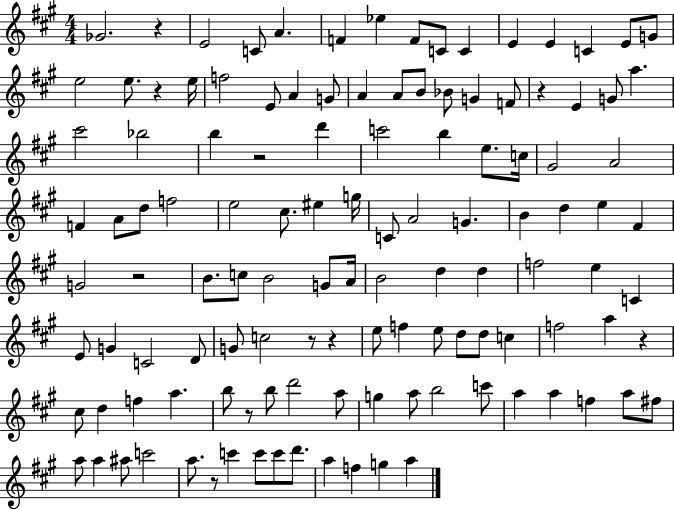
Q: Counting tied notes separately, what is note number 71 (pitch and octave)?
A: D4